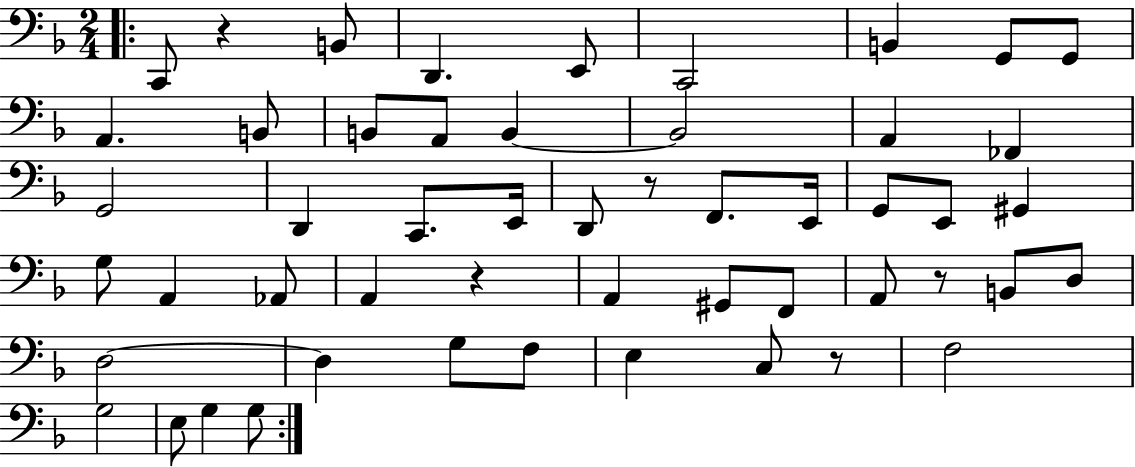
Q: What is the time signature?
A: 2/4